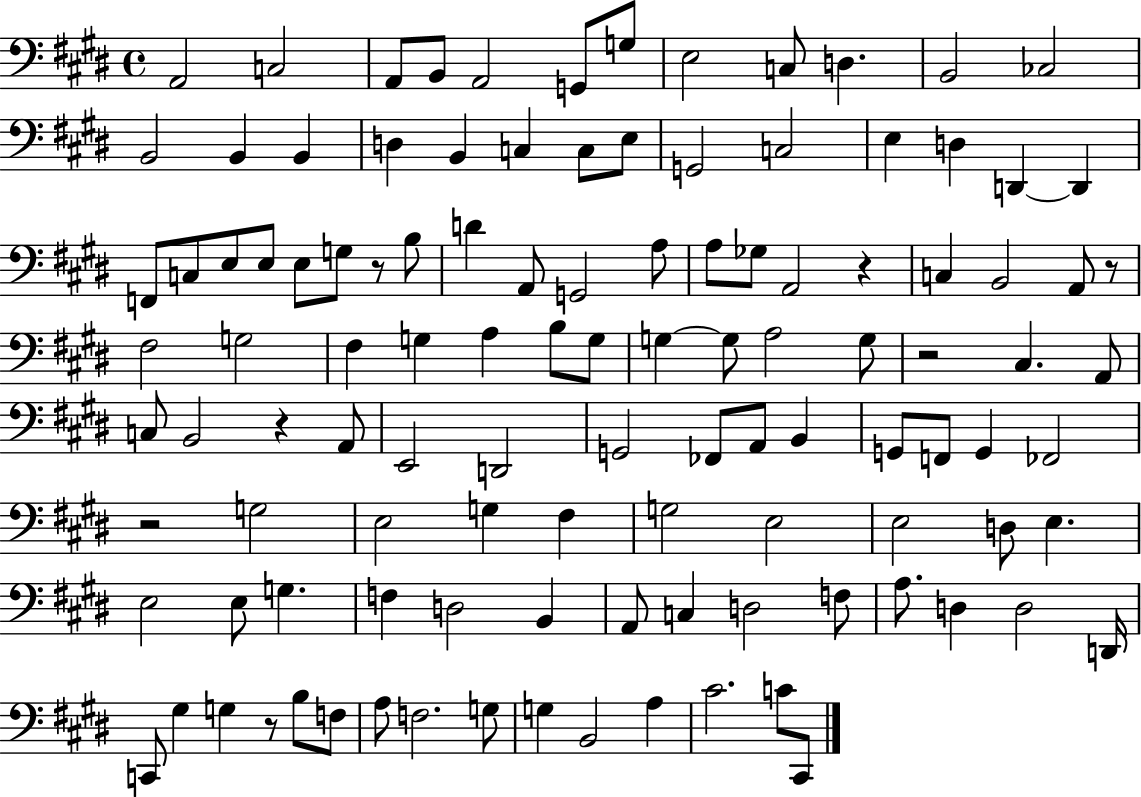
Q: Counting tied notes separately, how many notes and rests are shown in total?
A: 113